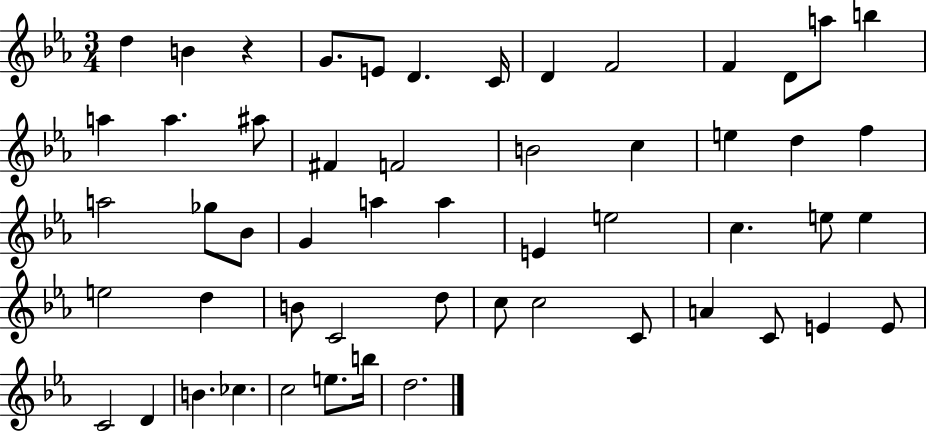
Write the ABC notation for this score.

X:1
T:
M:3/4
L:1/8
K:Eb
d2 =B2 z2 | G3/2 =E D3 C/2 | D2 F4 | F2 D =a =b2 |
=a2 =a3 ^a | ^F2 =F4 | =B4 c2 | =e2 d2 f2 |
=a4 _g B | G2 =a2 =a2 | =E2 =e4 | c3 =e =e2 |
=e4 d2 | =B C4 d | c c4 C | =A2 C =E2 =E |
C4 D2 | =B3 _c3 | c4 =e3/2 =b/2 | d6 |]